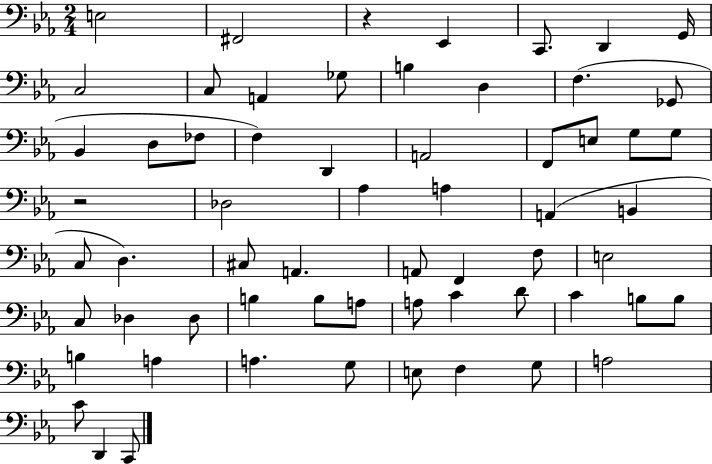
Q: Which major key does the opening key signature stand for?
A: Eb major